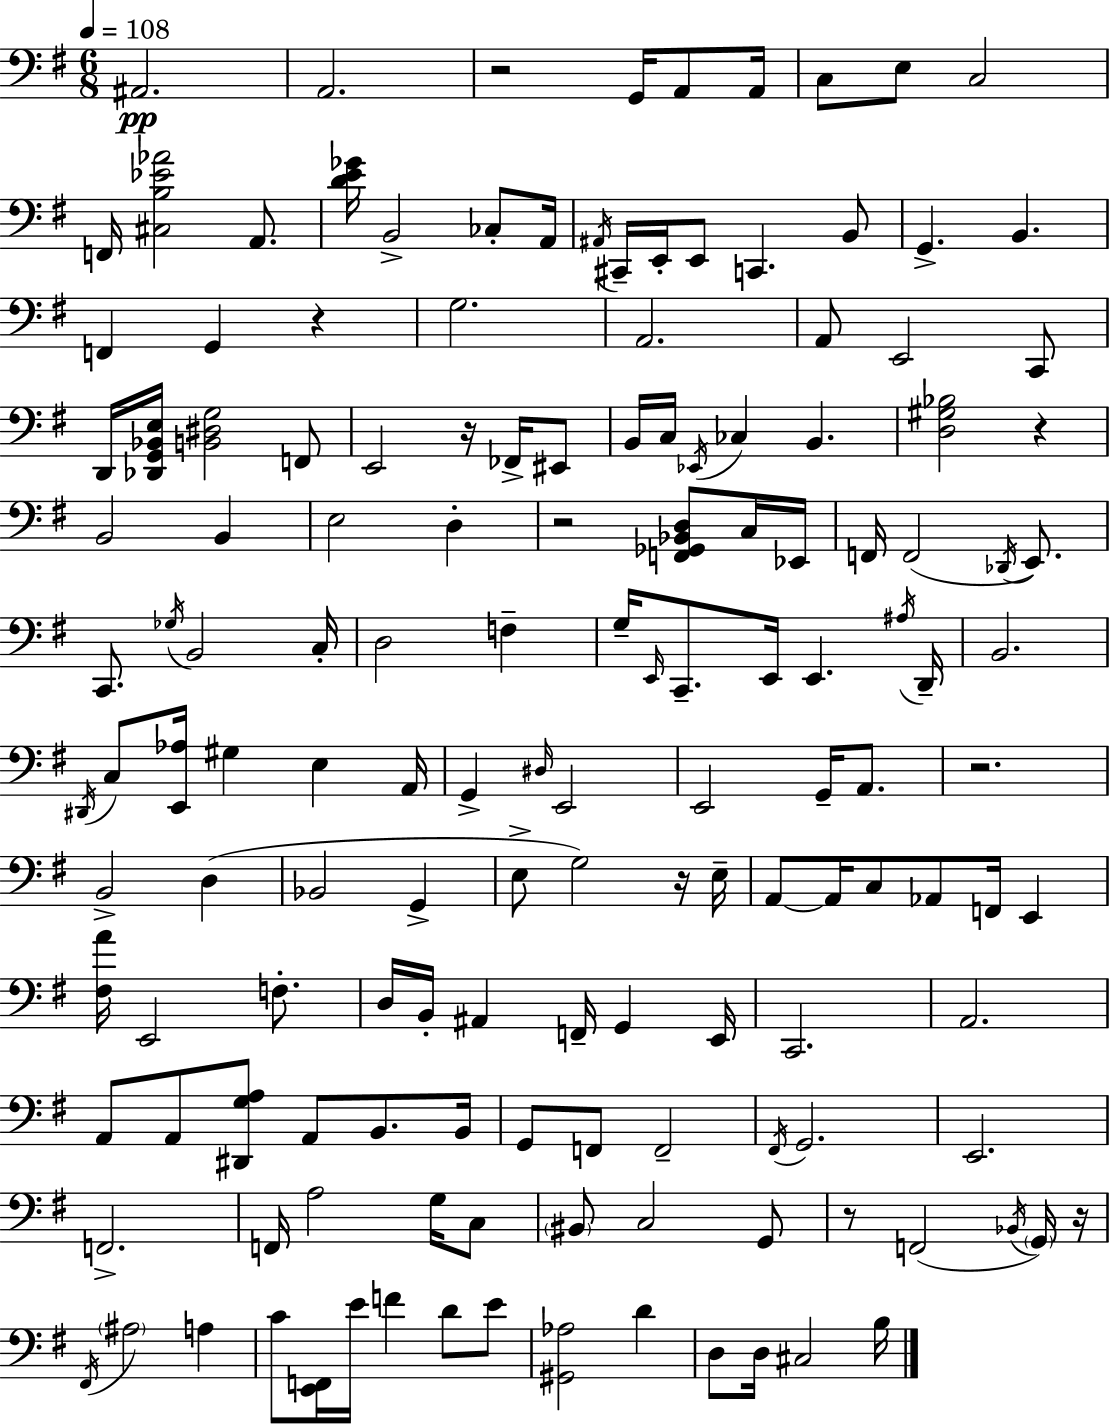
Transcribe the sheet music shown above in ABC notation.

X:1
T:
M:6/8
L:1/8
Q:1/4=108
K:Em clef=bass
!pp!^A,,6 | A,,6 | z4 G,,/2 A,, A,,/2 | C, E, C,4 |
=F,,/2 [^C,B,_E_A]4 =A,,3/2 | [DE_G]/2 !accent!B,,4 ._C, A,,/2 | {/^A,,/2} !tenuto!^C,,/2 .E,,/2 E,, =C,,3 B,, | !accent!G,,3 B,,3 |
=F,,2 G,,2 z2 | G,6 | A,,6 | A,, E,,4 C,, |
D,,/2 [_D,,G,,_B,,E,]/2 [=B,,^D,G,]4 =F,, | E,,4 z/2 !accent!_F,,/2 ^E,, | B,,/2 C,/2 {/_E,,/2} _C,2 B,,3 | [D,^G,_B,]4 z2 |
B,,4 B,,2 | E,4 .D,2 | z4 [=F,,_G,,_B,,D,] C,/2 _E,,/2 | =F,,/2 (=F,,4 {/_D,,/2} E,,3/2) |
C,,3/2 {/_G,/2} B,,4 .C,/2 | D,4 !tenuto!=F,2 | !tenuto!G,/2 {E,,/2} !tenuto!C,,3/2 E,,/2 E,,3 {/^A,/2} !tenuto!D,,/2 | B,,6 |
{/^D,,/2} C, [E,,_A,]/2 ^G,2 E,2 =A,,/2 | !accent!G,,2 {^D,/2} E,,4 | E,,4 !tenuto!G,,/2 A,,3/2 | z6 |
!accent!B,,4 (D,2 | _B,,4 !accent!G,,2 | !accent!E, G,4) z/2 !tenuto!E,/2 | A,,- A,,/2 C, _A,, =F,,/2 E,,2 |
[F,A]/2 E,,4 .=F,3/2 | D,/2 .B,,/2 ^A,,2 !tenuto!=F,,/2 G,,2 E,,/2 | C,,6 | A,,6 |
A,, A,, [^D,,G,A,] A,, B,,3/2 B,,/2 | G,, =F,, !tenuto!=F,,4 | {/F,,/2} G,,6 | E,,6 |
!accent!=F,,6 | =F,,/2 A,4 G,/2 C, | ^B,, C,4 G,, | z (=F,,4 {/_B,,/2} G,,/2) z/2 |
{/F,,/2} ^A,4 =A,2 | C [E,,=F,,]/2 E/2 =F2 D E | [^G,,_A,]4 D2 | D, D,/2 ^C,4 B,/2 |]